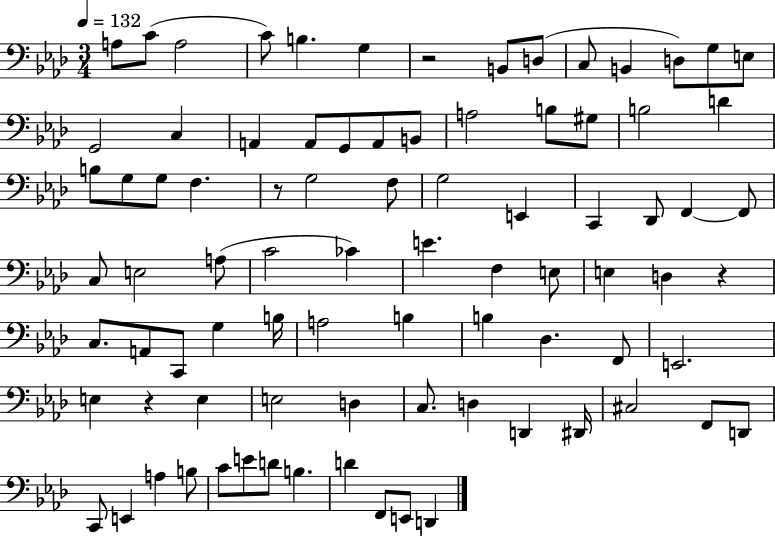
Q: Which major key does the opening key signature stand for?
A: Ab major